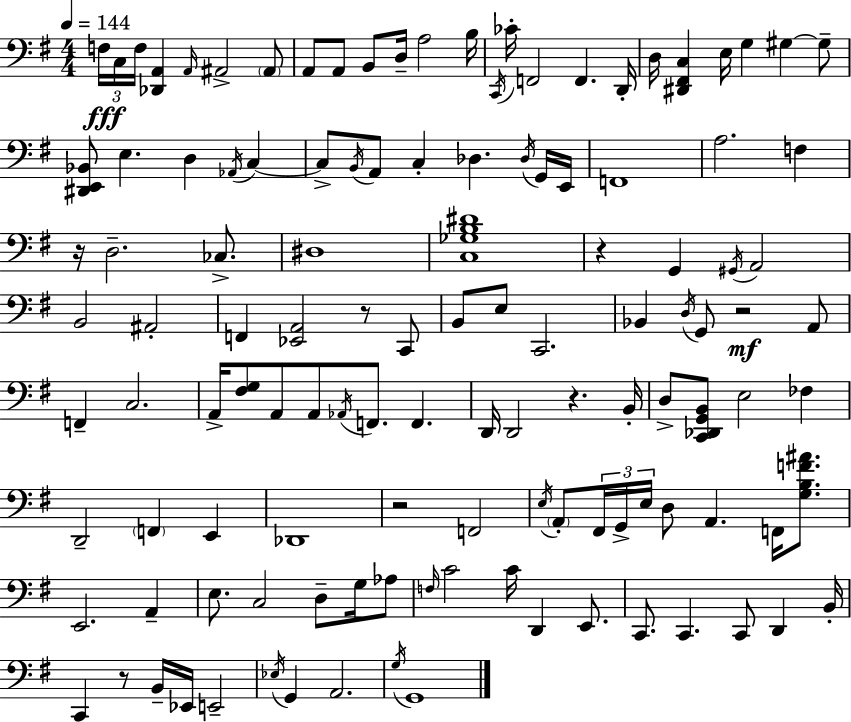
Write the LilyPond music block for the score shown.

{
  \clef bass
  \numericTimeSignature
  \time 4/4
  \key e \minor
  \tempo 4 = 144
  \tuplet 3/2 { f16\fff c16 f16 } <des, a,>4 \grace { a,16 } ais,2-> \parenthesize ais,8 | a,8 a,8 b,8 d16-- a2 b16 | \acciaccatura { c,16 } ces'16-. f,2 f,4. d,16-. | d16 <dis, fis, c>4 e16 g4 gis4~ gis8-- | \break <dis, e, bes,>8 e4. d4 \acciaccatura { aes,16 } c4~ | c8-> \acciaccatura { b,16 } a,8 c4-. des4. \acciaccatura { des16 } g,16 e,16 | f,1 | a2. f4 | \break r16 d2.-- ces8.-> | dis1 | <c ges b dis'>1 | r4 g,4 \acciaccatura { gis,16 } a,2 | \break b,2 ais,2-. | f,4 <ees, a,>2 r8 c,8 | b,8 e8 c,2. | bes,4 \acciaccatura { d16 } g,8 r2\mf a,8 | \break f,4-- c2. | a,16-> <fis g>8 a,8 a,8 \acciaccatura { aes,16 } f,8. f,4. | d,16 d,2 r4. b,16-. | d8-> <c, des, g, b,>8 e2 fes4 | \break d,2-- \parenthesize f,4 e,4 | des,1 | r2 f,2 | \acciaccatura { e16 } \parenthesize a,8-. \tuplet 3/2 { fis,16 g,16-> e16 } d8 a,4. f,16 <g b f' ais'>8. | \break e,2. a,4-- | e8. c2 d8-- g16 aes8 | \grace { f16 } c'2 c'16 d,4 e,8. | c,8. c,4. c,8 d,4 b,16-. | \break c,4 r8 b,16-- ees,16 e,2-- | \acciaccatura { ees16 } g,4 a,2. | \acciaccatura { g16 } g,1 | \bar "|."
}